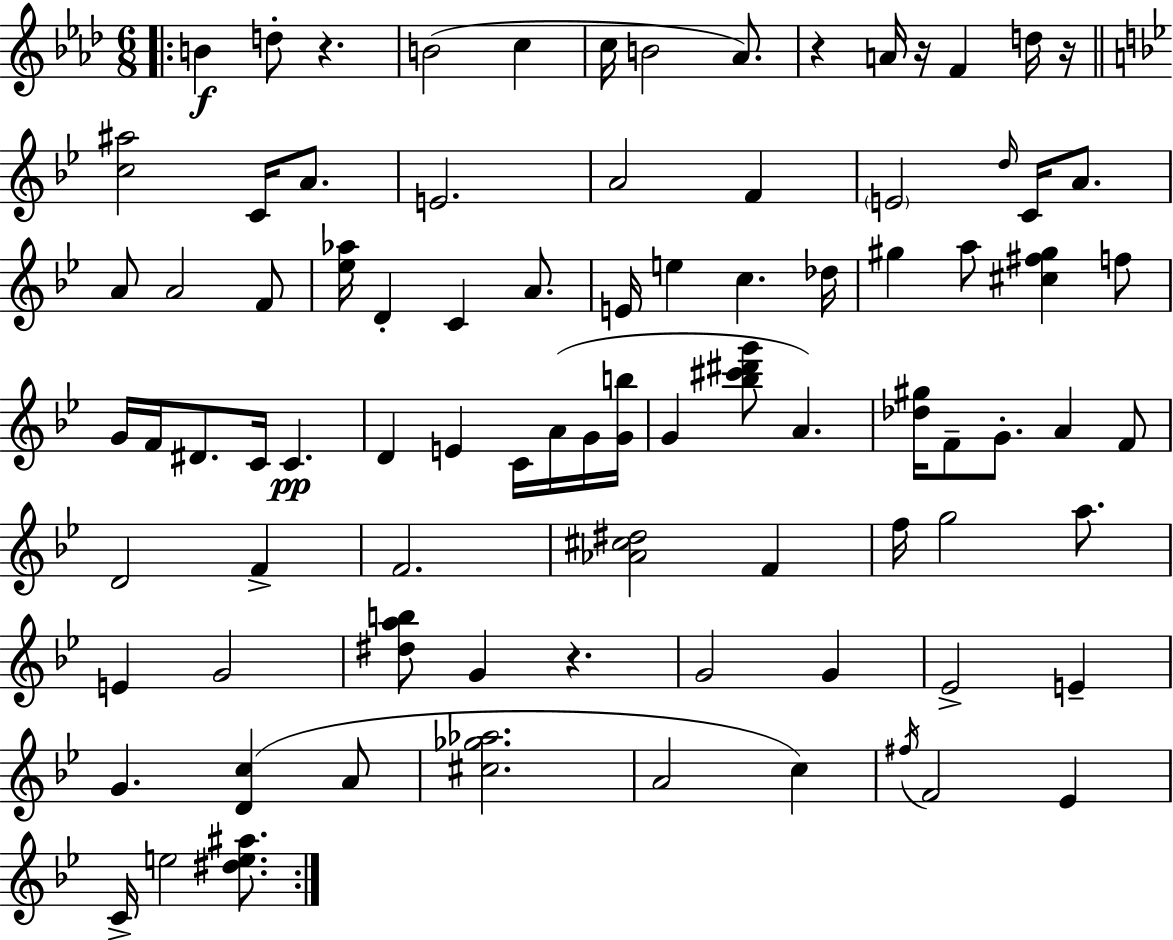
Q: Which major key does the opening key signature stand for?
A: Ab major